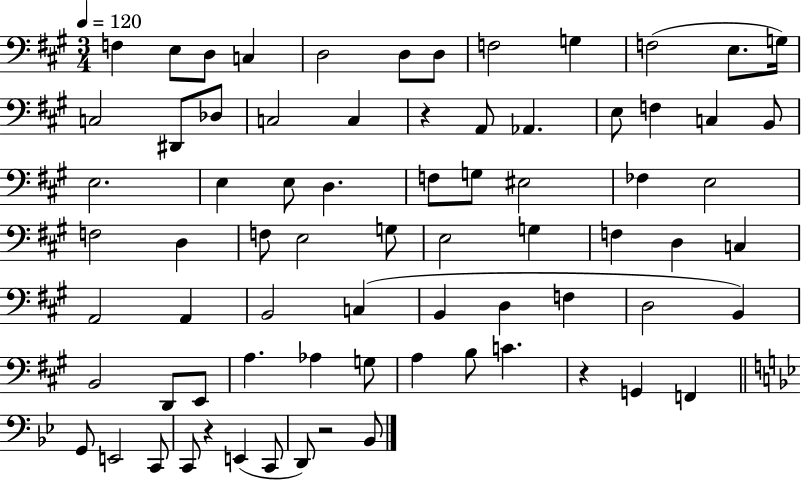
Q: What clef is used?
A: bass